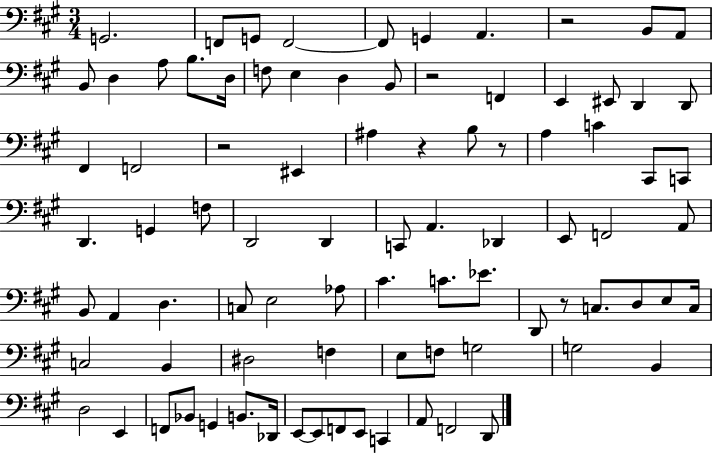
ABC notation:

X:1
T:
M:3/4
L:1/8
K:A clef=bass
=G,,6 | =F,, =G,, =F,,4- | =F,, =G,,2 A,,3 | z4 B,, A,, |
B,, D,2 A, B,3/2 D,/2 | =F, E,2 D,2 B,, | z4 =F,,2 | E,,2 ^E,, D,,2 D,, |
F,,2 =F,,4 | z4 ^E,,2 | ^A,2 z2 B, z | A,2 =C2 ^C,, =C,, |
D,,3 =G,,2 =F, | D,,4 D,,2 | =C,, A,,3 _D,,2 | E,, =F,,4 A,, |
B,, A,,2 D,3 | =C, E,4 _A, | C3 =C3/2 _E3/2 | D,, z =C,3/2 D, E, =C,/2 |
=C,4 B,,2 | ^D,4 =F,2 | E, =F, =G,4 | =G,4 B,,2 |
D,4 E,,2 | =F,, _B,, =G,,2 =B,,3/2 _D,,/2 | E,,- E,, =F,, E,, =C,,2 | A,, =F,,4 D,, |]